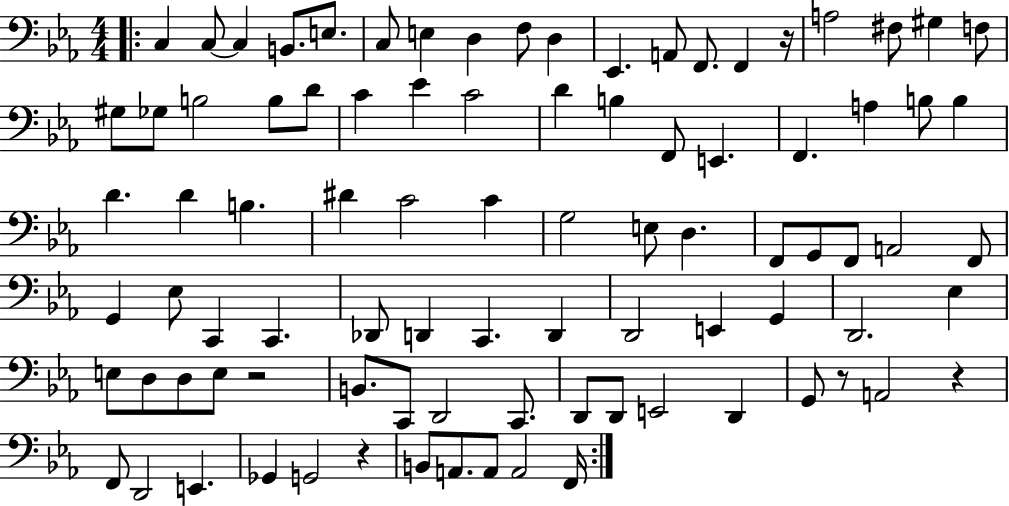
C3/q C3/e C3/q B2/e. E3/e. C3/e E3/q D3/q F3/e D3/q Eb2/q. A2/e F2/e. F2/q R/s A3/h F#3/e G#3/q F3/e G#3/e Gb3/e B3/h B3/e D4/e C4/q Eb4/q C4/h D4/q B3/q F2/e E2/q. F2/q. A3/q B3/e B3/q D4/q. D4/q B3/q. D#4/q C4/h C4/q G3/h E3/e D3/q. F2/e G2/e F2/e A2/h F2/e G2/q Eb3/e C2/q C2/q. Db2/e D2/q C2/q. D2/q D2/h E2/q G2/q D2/h. Eb3/q E3/e D3/e D3/e E3/e R/h B2/e. C2/e D2/h C2/e. D2/e D2/e E2/h D2/q G2/e R/e A2/h R/q F2/e D2/h E2/q. Gb2/q G2/h R/q B2/e A2/e. A2/e A2/h F2/s